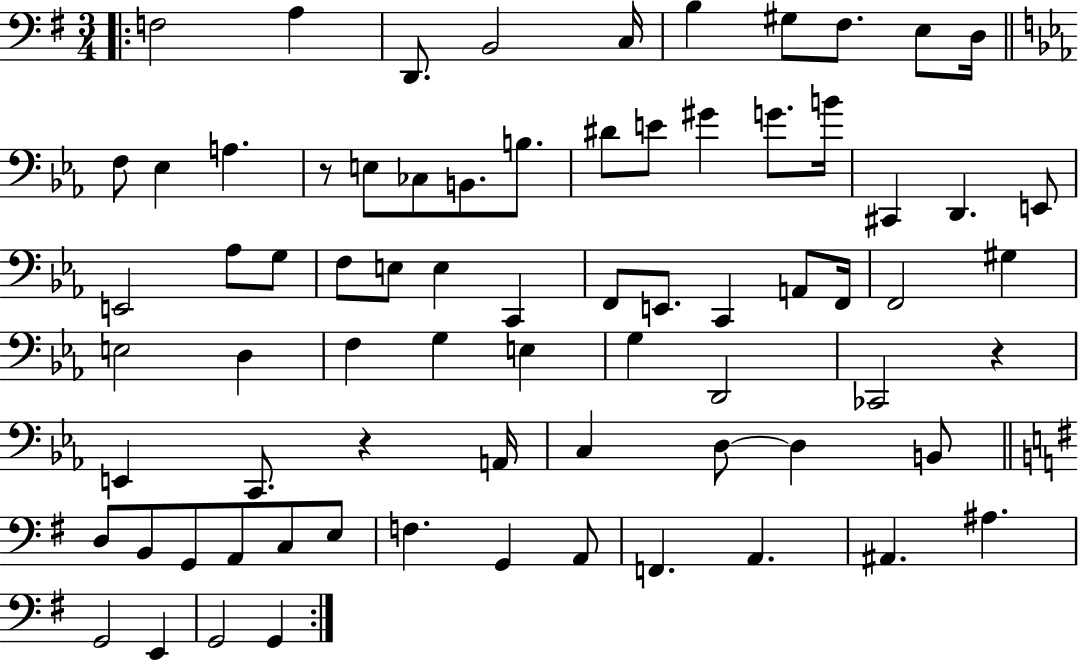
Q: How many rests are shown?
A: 3